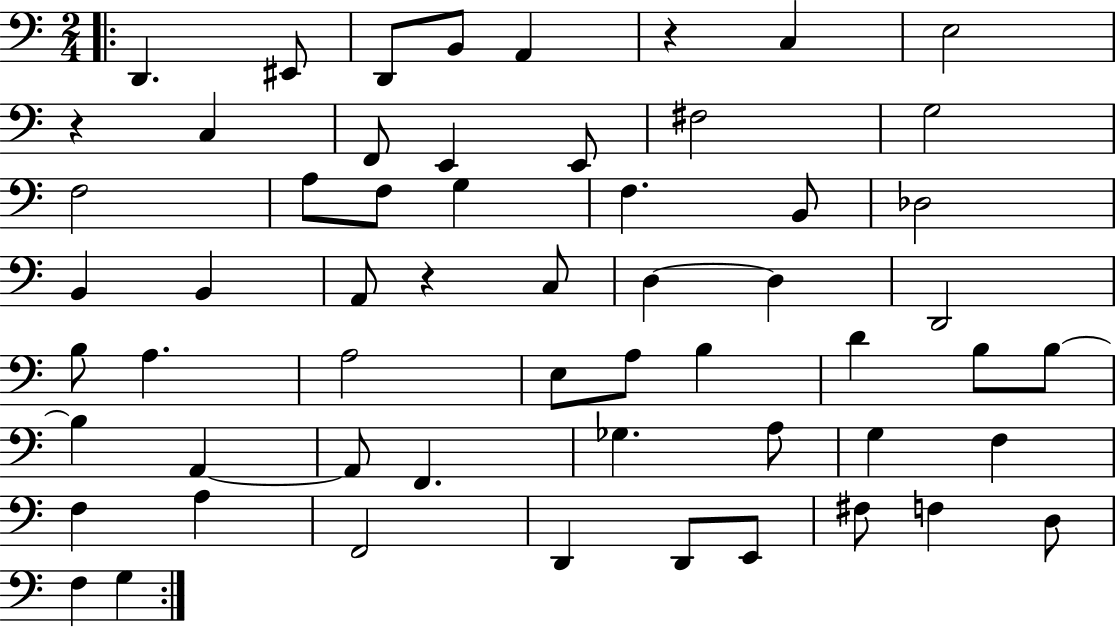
D2/q. E#2/e D2/e B2/e A2/q R/q C3/q E3/h R/q C3/q F2/e E2/q E2/e F#3/h G3/h F3/h A3/e F3/e G3/q F3/q. B2/e Db3/h B2/q B2/q A2/e R/q C3/e D3/q D3/q D2/h B3/e A3/q. A3/h E3/e A3/e B3/q D4/q B3/e B3/e B3/q A2/q A2/e F2/q. Gb3/q. A3/e G3/q F3/q F3/q A3/q F2/h D2/q D2/e E2/e F#3/e F3/q D3/e F3/q G3/q